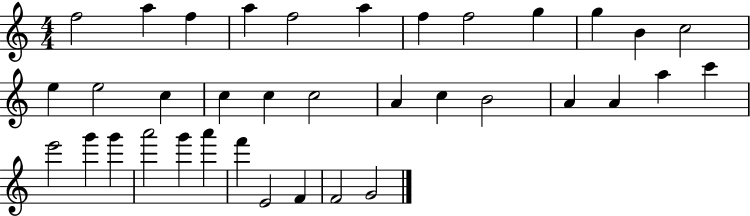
X:1
T:
M:4/4
L:1/8
K:C
f4 a2 f2 | a2 f4 a2 | f2 f4 g2 | g2 B2 c4 |
e2 e4 c2 | c2 c2 c4 | A2 c2 B4 | A2 A2 a2 c'2 |
e'4 g'2 g'2 | a'4 g'2 a'2 | f'2 E4 F2 | F4 G4 |]